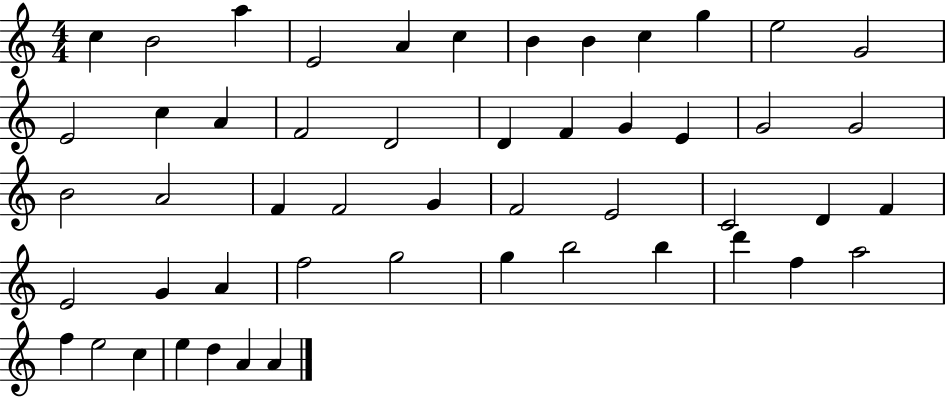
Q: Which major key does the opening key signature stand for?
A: C major